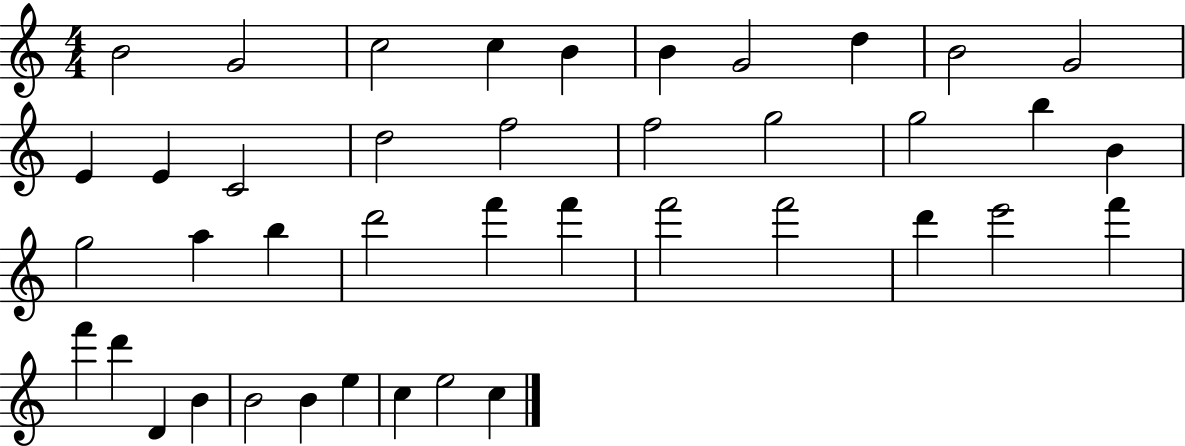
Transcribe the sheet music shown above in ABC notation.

X:1
T:
M:4/4
L:1/8
K:C
B4 G4 | c4 c2 B2 | B2 G4 d2 | B4 G4 |
E2 E2 C4 | d4 f4 | f4 g4 | g4 b2 B2 |
g4 a2 b2 | d'4 f'2 f'2 | f'4 f'4 | d'2 e'4 f'2 |
f'2 d'2 D2 B2 | B4 B2 e2 | c2 e4 c2 |]